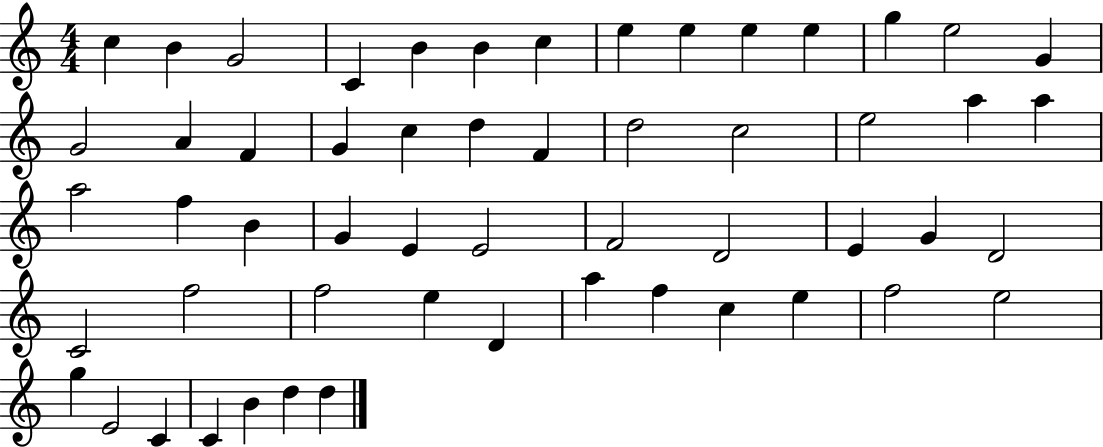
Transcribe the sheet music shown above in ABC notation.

X:1
T:
M:4/4
L:1/8
K:C
c2 B2 G4 | C2 B2 B2 c2 | e2 e2 e2 e2 | g2 e4 G2 |
G4 A2 F2 | G2 c2 d2 F2 | d4 c4 | e4 a2 a2 |
a4 f2 B2 | G2 E2 E4 | F4 D4 | E2 G2 D4 |
C4 f4 | f4 e2 D2 | a2 f2 c2 e2 | f4 e4 |
g2 E4 C2 | C2 B2 d2 d2 |]